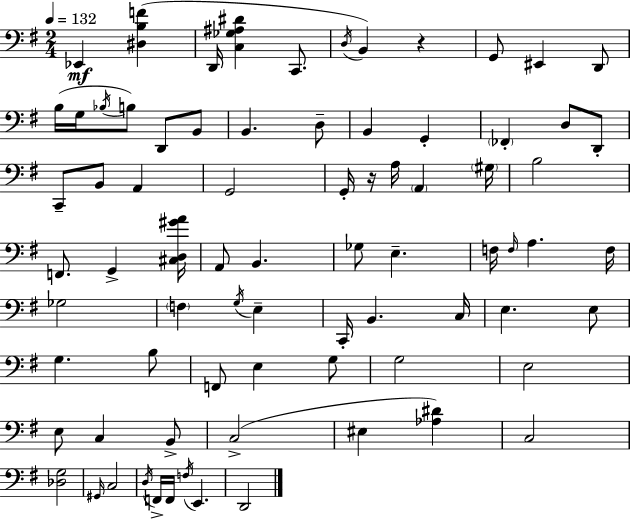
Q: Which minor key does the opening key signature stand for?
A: E minor